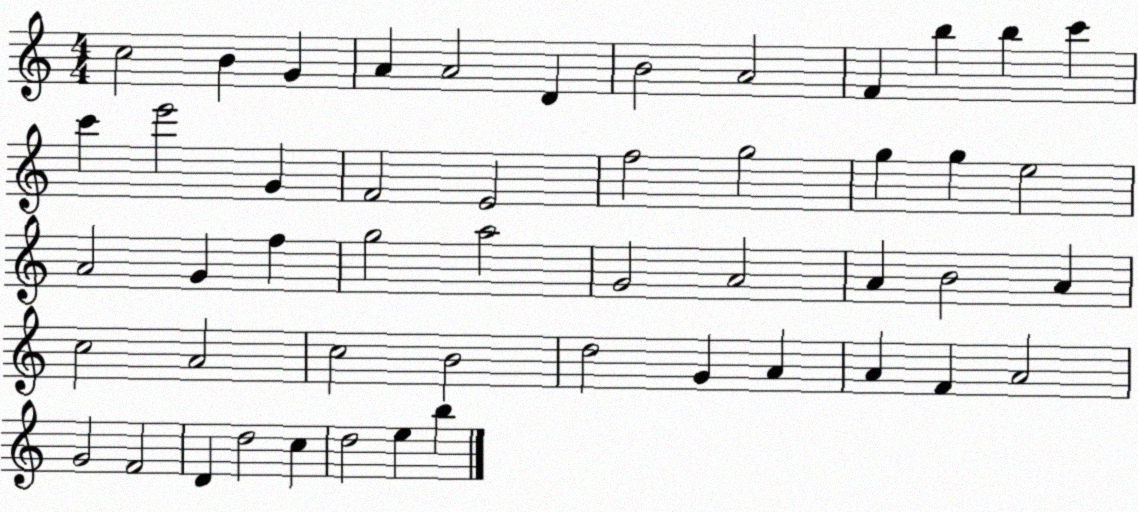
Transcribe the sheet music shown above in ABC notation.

X:1
T:
M:4/4
L:1/8
K:C
c4 B2 G2 | A2 A4 D2 | B4 A4 | F2 b2 b2 c'2 |
c'2 e'4 G2 | F4 E4 | f4 g4 | g2 g2 e4 |
A4 G2 f2 | g4 a4 | G4 A4 | A2 B4 A2 |
c4 A4 | c4 B4 | d4 G2 A2 | A2 F2 A4 |
G4 F4 | D2 d4 c2 | d4 e2 b2 |]